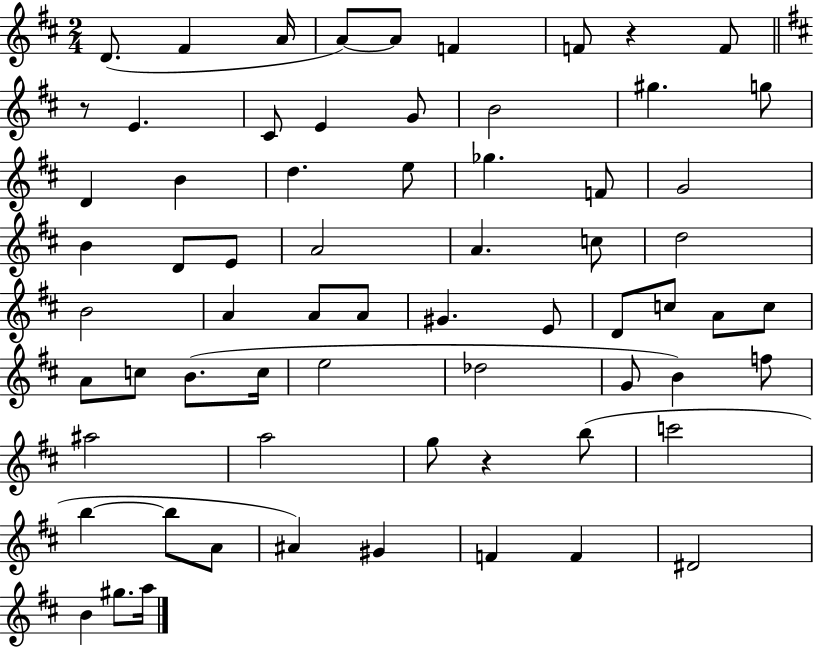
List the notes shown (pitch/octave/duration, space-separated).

D4/e. F#4/q A4/s A4/e A4/e F4/q F4/e R/q F4/e R/e E4/q. C#4/e E4/q G4/e B4/h G#5/q. G5/e D4/q B4/q D5/q. E5/e Gb5/q. F4/e G4/h B4/q D4/e E4/e A4/h A4/q. C5/e D5/h B4/h A4/q A4/e A4/e G#4/q. E4/e D4/e C5/e A4/e C5/e A4/e C5/e B4/e. C5/s E5/h Db5/h G4/e B4/q F5/e A#5/h A5/h G5/e R/q B5/e C6/h B5/q B5/e A4/e A#4/q G#4/q F4/q F4/q D#4/h B4/q G#5/e. A5/s